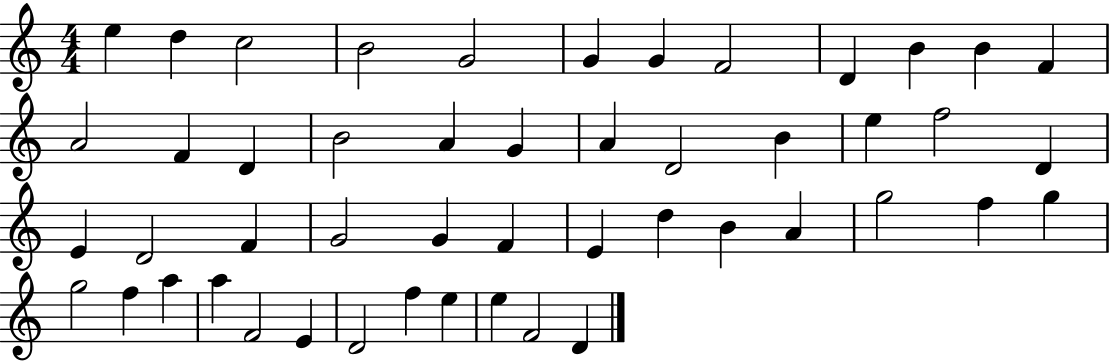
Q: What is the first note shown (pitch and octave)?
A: E5